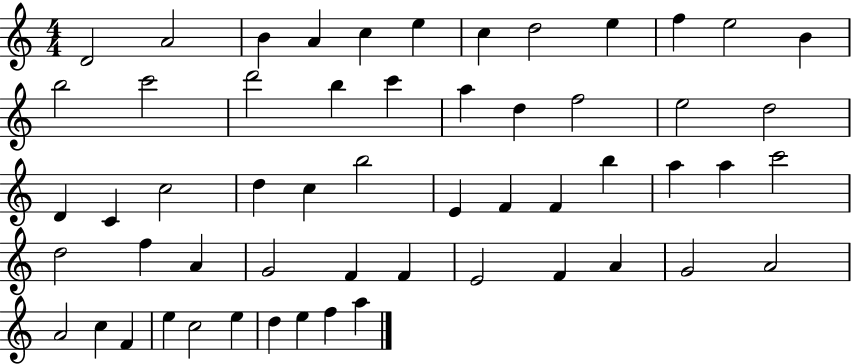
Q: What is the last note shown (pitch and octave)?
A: A5